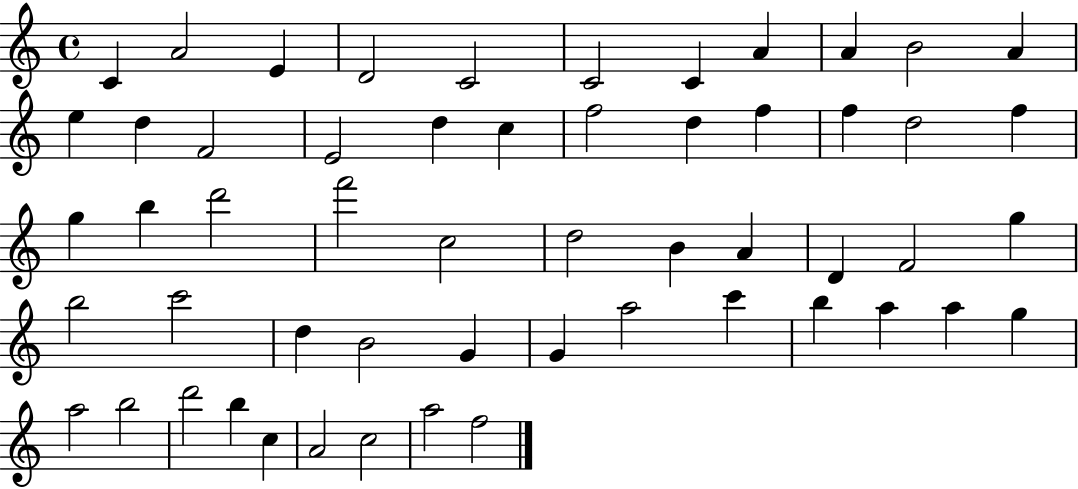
C4/q A4/h E4/q D4/h C4/h C4/h C4/q A4/q A4/q B4/h A4/q E5/q D5/q F4/h E4/h D5/q C5/q F5/h D5/q F5/q F5/q D5/h F5/q G5/q B5/q D6/h F6/h C5/h D5/h B4/q A4/q D4/q F4/h G5/q B5/h C6/h D5/q B4/h G4/q G4/q A5/h C6/q B5/q A5/q A5/q G5/q A5/h B5/h D6/h B5/q C5/q A4/h C5/h A5/h F5/h